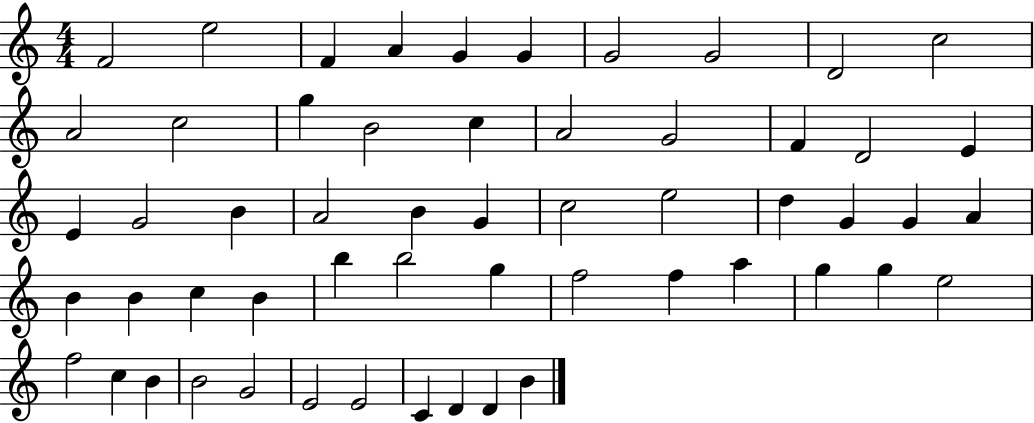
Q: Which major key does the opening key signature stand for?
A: C major